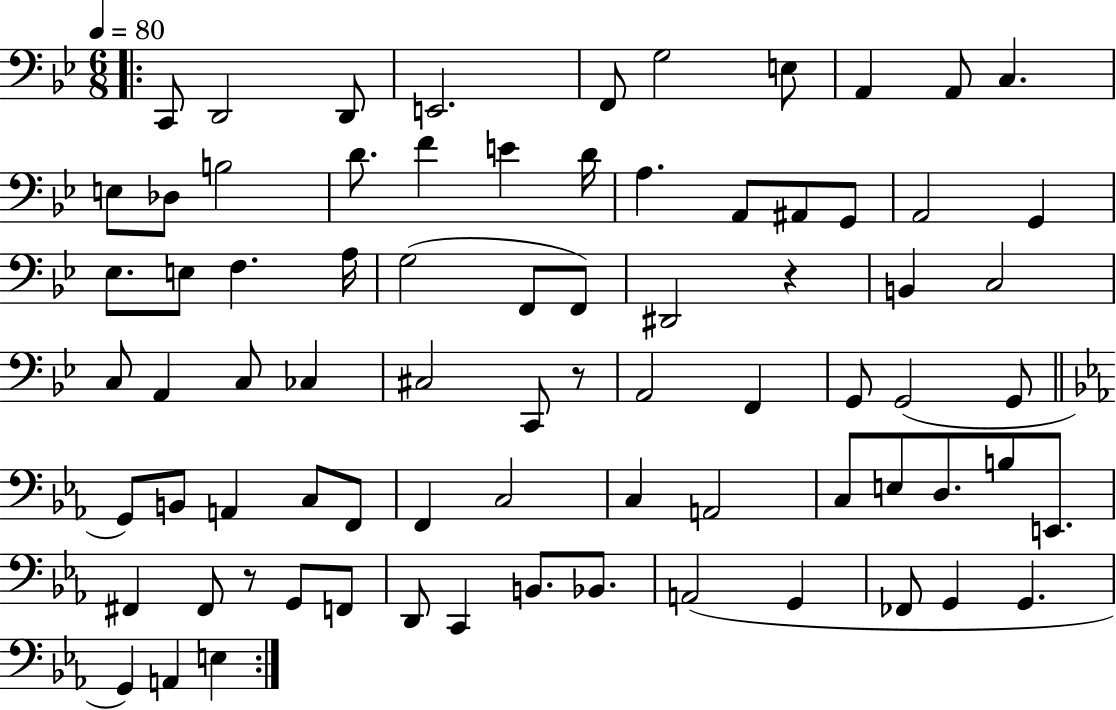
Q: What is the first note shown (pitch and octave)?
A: C2